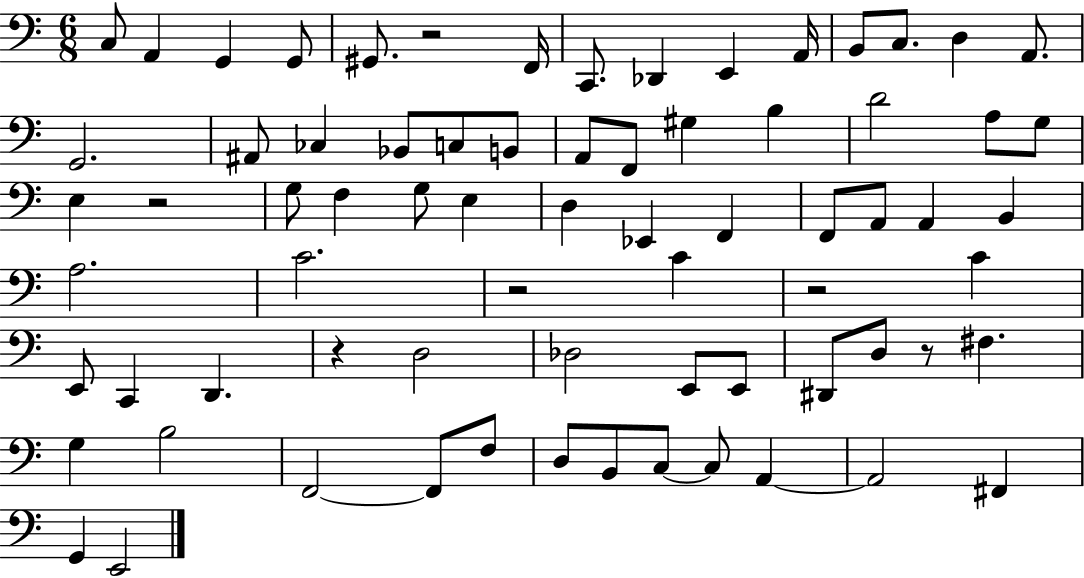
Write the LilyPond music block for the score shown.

{
  \clef bass
  \numericTimeSignature
  \time 6/8
  \key c \major
  c8 a,4 g,4 g,8 | gis,8. r2 f,16 | c,8. des,4 e,4 a,16 | b,8 c8. d4 a,8. | \break g,2. | ais,8 ces4 bes,8 c8 b,8 | a,8 f,8 gis4 b4 | d'2 a8 g8 | \break e4 r2 | g8 f4 g8 e4 | d4 ees,4 f,4 | f,8 a,8 a,4 b,4 | \break a2. | c'2. | r2 c'4 | r2 c'4 | \break e,8 c,4 d,4. | r4 d2 | des2 e,8 e,8 | dis,8 d8 r8 fis4. | \break g4 b2 | f,2~ f,8 f8 | d8 b,8 c8~ c8 a,4~ | a,2 fis,4 | \break g,4 e,2 | \bar "|."
}